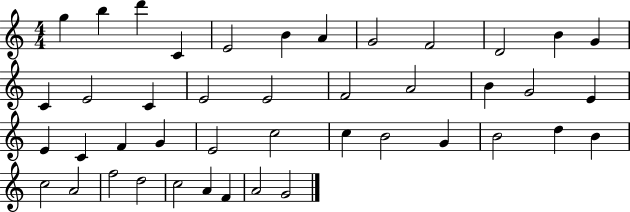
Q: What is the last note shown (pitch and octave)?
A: G4